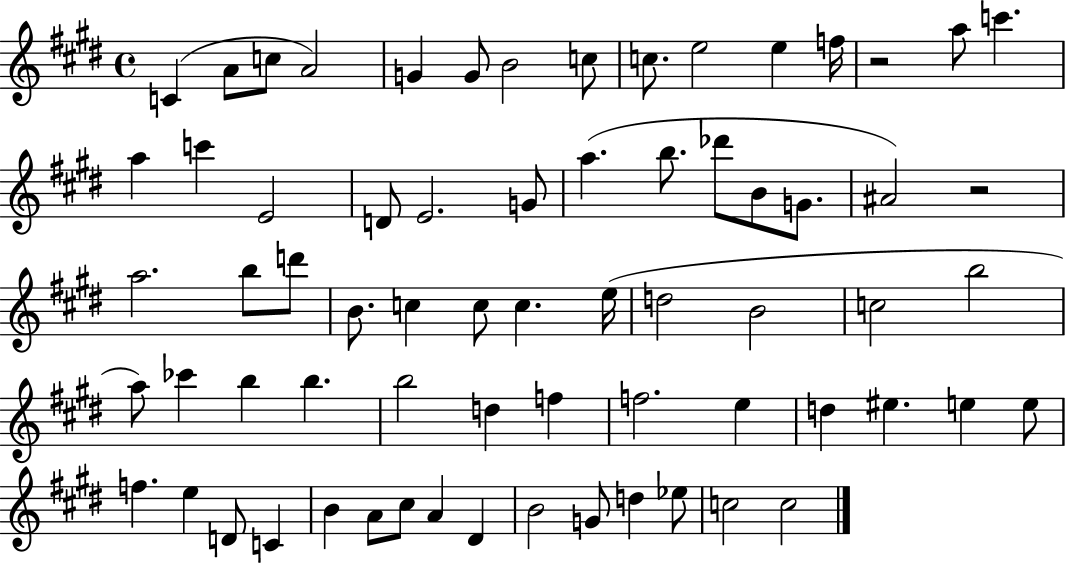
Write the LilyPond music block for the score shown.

{
  \clef treble
  \time 4/4
  \defaultTimeSignature
  \key e \major
  c'4( a'8 c''8 a'2) | g'4 g'8 b'2 c''8 | c''8. e''2 e''4 f''16 | r2 a''8 c'''4. | \break a''4 c'''4 e'2 | d'8 e'2. g'8 | a''4.( b''8. des'''8 b'8 g'8. | ais'2) r2 | \break a''2. b''8 d'''8 | b'8. c''4 c''8 c''4. e''16( | d''2 b'2 | c''2 b''2 | \break a''8) ces'''4 b''4 b''4. | b''2 d''4 f''4 | f''2. e''4 | d''4 eis''4. e''4 e''8 | \break f''4. e''4 d'8 c'4 | b'4 a'8 cis''8 a'4 dis'4 | b'2 g'8 d''4 ees''8 | c''2 c''2 | \break \bar "|."
}